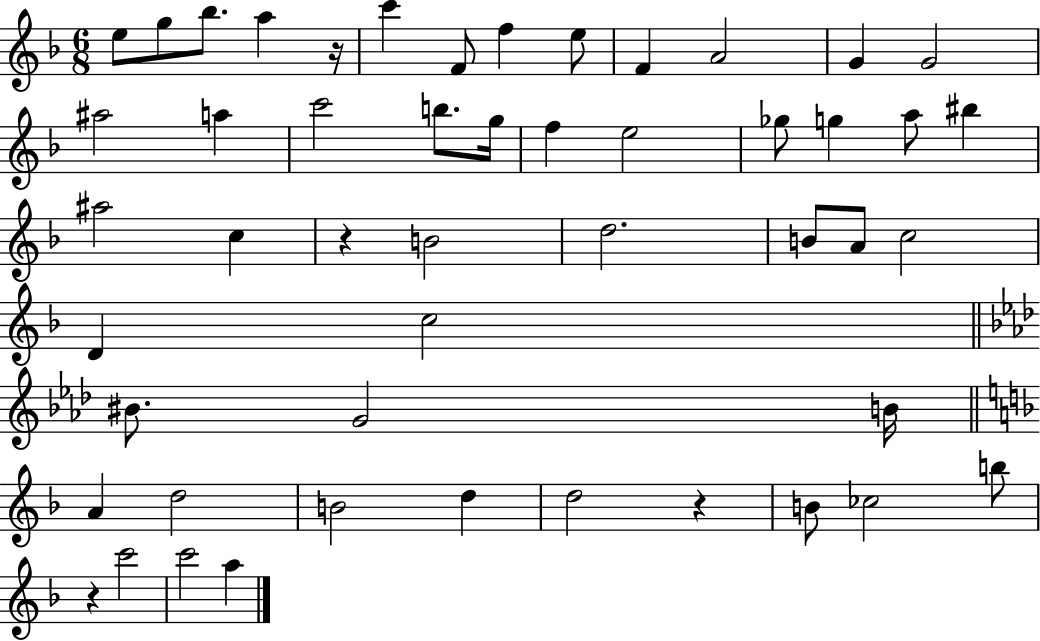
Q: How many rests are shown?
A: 4